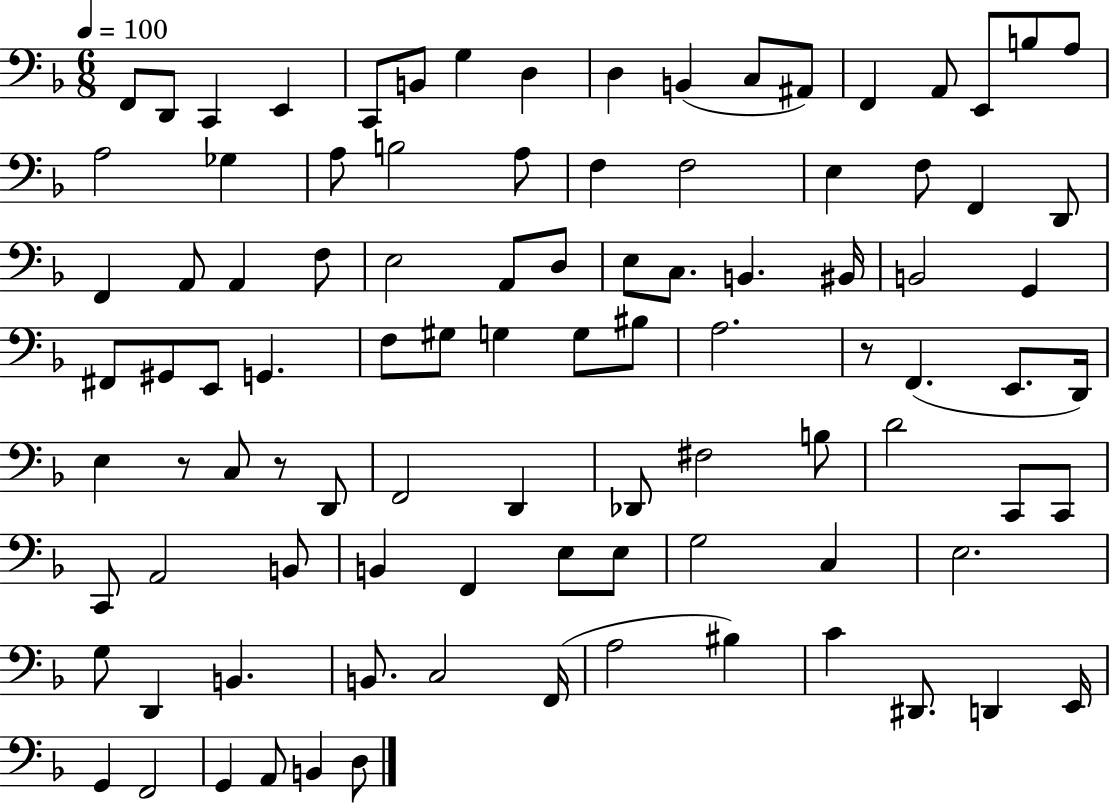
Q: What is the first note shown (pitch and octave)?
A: F2